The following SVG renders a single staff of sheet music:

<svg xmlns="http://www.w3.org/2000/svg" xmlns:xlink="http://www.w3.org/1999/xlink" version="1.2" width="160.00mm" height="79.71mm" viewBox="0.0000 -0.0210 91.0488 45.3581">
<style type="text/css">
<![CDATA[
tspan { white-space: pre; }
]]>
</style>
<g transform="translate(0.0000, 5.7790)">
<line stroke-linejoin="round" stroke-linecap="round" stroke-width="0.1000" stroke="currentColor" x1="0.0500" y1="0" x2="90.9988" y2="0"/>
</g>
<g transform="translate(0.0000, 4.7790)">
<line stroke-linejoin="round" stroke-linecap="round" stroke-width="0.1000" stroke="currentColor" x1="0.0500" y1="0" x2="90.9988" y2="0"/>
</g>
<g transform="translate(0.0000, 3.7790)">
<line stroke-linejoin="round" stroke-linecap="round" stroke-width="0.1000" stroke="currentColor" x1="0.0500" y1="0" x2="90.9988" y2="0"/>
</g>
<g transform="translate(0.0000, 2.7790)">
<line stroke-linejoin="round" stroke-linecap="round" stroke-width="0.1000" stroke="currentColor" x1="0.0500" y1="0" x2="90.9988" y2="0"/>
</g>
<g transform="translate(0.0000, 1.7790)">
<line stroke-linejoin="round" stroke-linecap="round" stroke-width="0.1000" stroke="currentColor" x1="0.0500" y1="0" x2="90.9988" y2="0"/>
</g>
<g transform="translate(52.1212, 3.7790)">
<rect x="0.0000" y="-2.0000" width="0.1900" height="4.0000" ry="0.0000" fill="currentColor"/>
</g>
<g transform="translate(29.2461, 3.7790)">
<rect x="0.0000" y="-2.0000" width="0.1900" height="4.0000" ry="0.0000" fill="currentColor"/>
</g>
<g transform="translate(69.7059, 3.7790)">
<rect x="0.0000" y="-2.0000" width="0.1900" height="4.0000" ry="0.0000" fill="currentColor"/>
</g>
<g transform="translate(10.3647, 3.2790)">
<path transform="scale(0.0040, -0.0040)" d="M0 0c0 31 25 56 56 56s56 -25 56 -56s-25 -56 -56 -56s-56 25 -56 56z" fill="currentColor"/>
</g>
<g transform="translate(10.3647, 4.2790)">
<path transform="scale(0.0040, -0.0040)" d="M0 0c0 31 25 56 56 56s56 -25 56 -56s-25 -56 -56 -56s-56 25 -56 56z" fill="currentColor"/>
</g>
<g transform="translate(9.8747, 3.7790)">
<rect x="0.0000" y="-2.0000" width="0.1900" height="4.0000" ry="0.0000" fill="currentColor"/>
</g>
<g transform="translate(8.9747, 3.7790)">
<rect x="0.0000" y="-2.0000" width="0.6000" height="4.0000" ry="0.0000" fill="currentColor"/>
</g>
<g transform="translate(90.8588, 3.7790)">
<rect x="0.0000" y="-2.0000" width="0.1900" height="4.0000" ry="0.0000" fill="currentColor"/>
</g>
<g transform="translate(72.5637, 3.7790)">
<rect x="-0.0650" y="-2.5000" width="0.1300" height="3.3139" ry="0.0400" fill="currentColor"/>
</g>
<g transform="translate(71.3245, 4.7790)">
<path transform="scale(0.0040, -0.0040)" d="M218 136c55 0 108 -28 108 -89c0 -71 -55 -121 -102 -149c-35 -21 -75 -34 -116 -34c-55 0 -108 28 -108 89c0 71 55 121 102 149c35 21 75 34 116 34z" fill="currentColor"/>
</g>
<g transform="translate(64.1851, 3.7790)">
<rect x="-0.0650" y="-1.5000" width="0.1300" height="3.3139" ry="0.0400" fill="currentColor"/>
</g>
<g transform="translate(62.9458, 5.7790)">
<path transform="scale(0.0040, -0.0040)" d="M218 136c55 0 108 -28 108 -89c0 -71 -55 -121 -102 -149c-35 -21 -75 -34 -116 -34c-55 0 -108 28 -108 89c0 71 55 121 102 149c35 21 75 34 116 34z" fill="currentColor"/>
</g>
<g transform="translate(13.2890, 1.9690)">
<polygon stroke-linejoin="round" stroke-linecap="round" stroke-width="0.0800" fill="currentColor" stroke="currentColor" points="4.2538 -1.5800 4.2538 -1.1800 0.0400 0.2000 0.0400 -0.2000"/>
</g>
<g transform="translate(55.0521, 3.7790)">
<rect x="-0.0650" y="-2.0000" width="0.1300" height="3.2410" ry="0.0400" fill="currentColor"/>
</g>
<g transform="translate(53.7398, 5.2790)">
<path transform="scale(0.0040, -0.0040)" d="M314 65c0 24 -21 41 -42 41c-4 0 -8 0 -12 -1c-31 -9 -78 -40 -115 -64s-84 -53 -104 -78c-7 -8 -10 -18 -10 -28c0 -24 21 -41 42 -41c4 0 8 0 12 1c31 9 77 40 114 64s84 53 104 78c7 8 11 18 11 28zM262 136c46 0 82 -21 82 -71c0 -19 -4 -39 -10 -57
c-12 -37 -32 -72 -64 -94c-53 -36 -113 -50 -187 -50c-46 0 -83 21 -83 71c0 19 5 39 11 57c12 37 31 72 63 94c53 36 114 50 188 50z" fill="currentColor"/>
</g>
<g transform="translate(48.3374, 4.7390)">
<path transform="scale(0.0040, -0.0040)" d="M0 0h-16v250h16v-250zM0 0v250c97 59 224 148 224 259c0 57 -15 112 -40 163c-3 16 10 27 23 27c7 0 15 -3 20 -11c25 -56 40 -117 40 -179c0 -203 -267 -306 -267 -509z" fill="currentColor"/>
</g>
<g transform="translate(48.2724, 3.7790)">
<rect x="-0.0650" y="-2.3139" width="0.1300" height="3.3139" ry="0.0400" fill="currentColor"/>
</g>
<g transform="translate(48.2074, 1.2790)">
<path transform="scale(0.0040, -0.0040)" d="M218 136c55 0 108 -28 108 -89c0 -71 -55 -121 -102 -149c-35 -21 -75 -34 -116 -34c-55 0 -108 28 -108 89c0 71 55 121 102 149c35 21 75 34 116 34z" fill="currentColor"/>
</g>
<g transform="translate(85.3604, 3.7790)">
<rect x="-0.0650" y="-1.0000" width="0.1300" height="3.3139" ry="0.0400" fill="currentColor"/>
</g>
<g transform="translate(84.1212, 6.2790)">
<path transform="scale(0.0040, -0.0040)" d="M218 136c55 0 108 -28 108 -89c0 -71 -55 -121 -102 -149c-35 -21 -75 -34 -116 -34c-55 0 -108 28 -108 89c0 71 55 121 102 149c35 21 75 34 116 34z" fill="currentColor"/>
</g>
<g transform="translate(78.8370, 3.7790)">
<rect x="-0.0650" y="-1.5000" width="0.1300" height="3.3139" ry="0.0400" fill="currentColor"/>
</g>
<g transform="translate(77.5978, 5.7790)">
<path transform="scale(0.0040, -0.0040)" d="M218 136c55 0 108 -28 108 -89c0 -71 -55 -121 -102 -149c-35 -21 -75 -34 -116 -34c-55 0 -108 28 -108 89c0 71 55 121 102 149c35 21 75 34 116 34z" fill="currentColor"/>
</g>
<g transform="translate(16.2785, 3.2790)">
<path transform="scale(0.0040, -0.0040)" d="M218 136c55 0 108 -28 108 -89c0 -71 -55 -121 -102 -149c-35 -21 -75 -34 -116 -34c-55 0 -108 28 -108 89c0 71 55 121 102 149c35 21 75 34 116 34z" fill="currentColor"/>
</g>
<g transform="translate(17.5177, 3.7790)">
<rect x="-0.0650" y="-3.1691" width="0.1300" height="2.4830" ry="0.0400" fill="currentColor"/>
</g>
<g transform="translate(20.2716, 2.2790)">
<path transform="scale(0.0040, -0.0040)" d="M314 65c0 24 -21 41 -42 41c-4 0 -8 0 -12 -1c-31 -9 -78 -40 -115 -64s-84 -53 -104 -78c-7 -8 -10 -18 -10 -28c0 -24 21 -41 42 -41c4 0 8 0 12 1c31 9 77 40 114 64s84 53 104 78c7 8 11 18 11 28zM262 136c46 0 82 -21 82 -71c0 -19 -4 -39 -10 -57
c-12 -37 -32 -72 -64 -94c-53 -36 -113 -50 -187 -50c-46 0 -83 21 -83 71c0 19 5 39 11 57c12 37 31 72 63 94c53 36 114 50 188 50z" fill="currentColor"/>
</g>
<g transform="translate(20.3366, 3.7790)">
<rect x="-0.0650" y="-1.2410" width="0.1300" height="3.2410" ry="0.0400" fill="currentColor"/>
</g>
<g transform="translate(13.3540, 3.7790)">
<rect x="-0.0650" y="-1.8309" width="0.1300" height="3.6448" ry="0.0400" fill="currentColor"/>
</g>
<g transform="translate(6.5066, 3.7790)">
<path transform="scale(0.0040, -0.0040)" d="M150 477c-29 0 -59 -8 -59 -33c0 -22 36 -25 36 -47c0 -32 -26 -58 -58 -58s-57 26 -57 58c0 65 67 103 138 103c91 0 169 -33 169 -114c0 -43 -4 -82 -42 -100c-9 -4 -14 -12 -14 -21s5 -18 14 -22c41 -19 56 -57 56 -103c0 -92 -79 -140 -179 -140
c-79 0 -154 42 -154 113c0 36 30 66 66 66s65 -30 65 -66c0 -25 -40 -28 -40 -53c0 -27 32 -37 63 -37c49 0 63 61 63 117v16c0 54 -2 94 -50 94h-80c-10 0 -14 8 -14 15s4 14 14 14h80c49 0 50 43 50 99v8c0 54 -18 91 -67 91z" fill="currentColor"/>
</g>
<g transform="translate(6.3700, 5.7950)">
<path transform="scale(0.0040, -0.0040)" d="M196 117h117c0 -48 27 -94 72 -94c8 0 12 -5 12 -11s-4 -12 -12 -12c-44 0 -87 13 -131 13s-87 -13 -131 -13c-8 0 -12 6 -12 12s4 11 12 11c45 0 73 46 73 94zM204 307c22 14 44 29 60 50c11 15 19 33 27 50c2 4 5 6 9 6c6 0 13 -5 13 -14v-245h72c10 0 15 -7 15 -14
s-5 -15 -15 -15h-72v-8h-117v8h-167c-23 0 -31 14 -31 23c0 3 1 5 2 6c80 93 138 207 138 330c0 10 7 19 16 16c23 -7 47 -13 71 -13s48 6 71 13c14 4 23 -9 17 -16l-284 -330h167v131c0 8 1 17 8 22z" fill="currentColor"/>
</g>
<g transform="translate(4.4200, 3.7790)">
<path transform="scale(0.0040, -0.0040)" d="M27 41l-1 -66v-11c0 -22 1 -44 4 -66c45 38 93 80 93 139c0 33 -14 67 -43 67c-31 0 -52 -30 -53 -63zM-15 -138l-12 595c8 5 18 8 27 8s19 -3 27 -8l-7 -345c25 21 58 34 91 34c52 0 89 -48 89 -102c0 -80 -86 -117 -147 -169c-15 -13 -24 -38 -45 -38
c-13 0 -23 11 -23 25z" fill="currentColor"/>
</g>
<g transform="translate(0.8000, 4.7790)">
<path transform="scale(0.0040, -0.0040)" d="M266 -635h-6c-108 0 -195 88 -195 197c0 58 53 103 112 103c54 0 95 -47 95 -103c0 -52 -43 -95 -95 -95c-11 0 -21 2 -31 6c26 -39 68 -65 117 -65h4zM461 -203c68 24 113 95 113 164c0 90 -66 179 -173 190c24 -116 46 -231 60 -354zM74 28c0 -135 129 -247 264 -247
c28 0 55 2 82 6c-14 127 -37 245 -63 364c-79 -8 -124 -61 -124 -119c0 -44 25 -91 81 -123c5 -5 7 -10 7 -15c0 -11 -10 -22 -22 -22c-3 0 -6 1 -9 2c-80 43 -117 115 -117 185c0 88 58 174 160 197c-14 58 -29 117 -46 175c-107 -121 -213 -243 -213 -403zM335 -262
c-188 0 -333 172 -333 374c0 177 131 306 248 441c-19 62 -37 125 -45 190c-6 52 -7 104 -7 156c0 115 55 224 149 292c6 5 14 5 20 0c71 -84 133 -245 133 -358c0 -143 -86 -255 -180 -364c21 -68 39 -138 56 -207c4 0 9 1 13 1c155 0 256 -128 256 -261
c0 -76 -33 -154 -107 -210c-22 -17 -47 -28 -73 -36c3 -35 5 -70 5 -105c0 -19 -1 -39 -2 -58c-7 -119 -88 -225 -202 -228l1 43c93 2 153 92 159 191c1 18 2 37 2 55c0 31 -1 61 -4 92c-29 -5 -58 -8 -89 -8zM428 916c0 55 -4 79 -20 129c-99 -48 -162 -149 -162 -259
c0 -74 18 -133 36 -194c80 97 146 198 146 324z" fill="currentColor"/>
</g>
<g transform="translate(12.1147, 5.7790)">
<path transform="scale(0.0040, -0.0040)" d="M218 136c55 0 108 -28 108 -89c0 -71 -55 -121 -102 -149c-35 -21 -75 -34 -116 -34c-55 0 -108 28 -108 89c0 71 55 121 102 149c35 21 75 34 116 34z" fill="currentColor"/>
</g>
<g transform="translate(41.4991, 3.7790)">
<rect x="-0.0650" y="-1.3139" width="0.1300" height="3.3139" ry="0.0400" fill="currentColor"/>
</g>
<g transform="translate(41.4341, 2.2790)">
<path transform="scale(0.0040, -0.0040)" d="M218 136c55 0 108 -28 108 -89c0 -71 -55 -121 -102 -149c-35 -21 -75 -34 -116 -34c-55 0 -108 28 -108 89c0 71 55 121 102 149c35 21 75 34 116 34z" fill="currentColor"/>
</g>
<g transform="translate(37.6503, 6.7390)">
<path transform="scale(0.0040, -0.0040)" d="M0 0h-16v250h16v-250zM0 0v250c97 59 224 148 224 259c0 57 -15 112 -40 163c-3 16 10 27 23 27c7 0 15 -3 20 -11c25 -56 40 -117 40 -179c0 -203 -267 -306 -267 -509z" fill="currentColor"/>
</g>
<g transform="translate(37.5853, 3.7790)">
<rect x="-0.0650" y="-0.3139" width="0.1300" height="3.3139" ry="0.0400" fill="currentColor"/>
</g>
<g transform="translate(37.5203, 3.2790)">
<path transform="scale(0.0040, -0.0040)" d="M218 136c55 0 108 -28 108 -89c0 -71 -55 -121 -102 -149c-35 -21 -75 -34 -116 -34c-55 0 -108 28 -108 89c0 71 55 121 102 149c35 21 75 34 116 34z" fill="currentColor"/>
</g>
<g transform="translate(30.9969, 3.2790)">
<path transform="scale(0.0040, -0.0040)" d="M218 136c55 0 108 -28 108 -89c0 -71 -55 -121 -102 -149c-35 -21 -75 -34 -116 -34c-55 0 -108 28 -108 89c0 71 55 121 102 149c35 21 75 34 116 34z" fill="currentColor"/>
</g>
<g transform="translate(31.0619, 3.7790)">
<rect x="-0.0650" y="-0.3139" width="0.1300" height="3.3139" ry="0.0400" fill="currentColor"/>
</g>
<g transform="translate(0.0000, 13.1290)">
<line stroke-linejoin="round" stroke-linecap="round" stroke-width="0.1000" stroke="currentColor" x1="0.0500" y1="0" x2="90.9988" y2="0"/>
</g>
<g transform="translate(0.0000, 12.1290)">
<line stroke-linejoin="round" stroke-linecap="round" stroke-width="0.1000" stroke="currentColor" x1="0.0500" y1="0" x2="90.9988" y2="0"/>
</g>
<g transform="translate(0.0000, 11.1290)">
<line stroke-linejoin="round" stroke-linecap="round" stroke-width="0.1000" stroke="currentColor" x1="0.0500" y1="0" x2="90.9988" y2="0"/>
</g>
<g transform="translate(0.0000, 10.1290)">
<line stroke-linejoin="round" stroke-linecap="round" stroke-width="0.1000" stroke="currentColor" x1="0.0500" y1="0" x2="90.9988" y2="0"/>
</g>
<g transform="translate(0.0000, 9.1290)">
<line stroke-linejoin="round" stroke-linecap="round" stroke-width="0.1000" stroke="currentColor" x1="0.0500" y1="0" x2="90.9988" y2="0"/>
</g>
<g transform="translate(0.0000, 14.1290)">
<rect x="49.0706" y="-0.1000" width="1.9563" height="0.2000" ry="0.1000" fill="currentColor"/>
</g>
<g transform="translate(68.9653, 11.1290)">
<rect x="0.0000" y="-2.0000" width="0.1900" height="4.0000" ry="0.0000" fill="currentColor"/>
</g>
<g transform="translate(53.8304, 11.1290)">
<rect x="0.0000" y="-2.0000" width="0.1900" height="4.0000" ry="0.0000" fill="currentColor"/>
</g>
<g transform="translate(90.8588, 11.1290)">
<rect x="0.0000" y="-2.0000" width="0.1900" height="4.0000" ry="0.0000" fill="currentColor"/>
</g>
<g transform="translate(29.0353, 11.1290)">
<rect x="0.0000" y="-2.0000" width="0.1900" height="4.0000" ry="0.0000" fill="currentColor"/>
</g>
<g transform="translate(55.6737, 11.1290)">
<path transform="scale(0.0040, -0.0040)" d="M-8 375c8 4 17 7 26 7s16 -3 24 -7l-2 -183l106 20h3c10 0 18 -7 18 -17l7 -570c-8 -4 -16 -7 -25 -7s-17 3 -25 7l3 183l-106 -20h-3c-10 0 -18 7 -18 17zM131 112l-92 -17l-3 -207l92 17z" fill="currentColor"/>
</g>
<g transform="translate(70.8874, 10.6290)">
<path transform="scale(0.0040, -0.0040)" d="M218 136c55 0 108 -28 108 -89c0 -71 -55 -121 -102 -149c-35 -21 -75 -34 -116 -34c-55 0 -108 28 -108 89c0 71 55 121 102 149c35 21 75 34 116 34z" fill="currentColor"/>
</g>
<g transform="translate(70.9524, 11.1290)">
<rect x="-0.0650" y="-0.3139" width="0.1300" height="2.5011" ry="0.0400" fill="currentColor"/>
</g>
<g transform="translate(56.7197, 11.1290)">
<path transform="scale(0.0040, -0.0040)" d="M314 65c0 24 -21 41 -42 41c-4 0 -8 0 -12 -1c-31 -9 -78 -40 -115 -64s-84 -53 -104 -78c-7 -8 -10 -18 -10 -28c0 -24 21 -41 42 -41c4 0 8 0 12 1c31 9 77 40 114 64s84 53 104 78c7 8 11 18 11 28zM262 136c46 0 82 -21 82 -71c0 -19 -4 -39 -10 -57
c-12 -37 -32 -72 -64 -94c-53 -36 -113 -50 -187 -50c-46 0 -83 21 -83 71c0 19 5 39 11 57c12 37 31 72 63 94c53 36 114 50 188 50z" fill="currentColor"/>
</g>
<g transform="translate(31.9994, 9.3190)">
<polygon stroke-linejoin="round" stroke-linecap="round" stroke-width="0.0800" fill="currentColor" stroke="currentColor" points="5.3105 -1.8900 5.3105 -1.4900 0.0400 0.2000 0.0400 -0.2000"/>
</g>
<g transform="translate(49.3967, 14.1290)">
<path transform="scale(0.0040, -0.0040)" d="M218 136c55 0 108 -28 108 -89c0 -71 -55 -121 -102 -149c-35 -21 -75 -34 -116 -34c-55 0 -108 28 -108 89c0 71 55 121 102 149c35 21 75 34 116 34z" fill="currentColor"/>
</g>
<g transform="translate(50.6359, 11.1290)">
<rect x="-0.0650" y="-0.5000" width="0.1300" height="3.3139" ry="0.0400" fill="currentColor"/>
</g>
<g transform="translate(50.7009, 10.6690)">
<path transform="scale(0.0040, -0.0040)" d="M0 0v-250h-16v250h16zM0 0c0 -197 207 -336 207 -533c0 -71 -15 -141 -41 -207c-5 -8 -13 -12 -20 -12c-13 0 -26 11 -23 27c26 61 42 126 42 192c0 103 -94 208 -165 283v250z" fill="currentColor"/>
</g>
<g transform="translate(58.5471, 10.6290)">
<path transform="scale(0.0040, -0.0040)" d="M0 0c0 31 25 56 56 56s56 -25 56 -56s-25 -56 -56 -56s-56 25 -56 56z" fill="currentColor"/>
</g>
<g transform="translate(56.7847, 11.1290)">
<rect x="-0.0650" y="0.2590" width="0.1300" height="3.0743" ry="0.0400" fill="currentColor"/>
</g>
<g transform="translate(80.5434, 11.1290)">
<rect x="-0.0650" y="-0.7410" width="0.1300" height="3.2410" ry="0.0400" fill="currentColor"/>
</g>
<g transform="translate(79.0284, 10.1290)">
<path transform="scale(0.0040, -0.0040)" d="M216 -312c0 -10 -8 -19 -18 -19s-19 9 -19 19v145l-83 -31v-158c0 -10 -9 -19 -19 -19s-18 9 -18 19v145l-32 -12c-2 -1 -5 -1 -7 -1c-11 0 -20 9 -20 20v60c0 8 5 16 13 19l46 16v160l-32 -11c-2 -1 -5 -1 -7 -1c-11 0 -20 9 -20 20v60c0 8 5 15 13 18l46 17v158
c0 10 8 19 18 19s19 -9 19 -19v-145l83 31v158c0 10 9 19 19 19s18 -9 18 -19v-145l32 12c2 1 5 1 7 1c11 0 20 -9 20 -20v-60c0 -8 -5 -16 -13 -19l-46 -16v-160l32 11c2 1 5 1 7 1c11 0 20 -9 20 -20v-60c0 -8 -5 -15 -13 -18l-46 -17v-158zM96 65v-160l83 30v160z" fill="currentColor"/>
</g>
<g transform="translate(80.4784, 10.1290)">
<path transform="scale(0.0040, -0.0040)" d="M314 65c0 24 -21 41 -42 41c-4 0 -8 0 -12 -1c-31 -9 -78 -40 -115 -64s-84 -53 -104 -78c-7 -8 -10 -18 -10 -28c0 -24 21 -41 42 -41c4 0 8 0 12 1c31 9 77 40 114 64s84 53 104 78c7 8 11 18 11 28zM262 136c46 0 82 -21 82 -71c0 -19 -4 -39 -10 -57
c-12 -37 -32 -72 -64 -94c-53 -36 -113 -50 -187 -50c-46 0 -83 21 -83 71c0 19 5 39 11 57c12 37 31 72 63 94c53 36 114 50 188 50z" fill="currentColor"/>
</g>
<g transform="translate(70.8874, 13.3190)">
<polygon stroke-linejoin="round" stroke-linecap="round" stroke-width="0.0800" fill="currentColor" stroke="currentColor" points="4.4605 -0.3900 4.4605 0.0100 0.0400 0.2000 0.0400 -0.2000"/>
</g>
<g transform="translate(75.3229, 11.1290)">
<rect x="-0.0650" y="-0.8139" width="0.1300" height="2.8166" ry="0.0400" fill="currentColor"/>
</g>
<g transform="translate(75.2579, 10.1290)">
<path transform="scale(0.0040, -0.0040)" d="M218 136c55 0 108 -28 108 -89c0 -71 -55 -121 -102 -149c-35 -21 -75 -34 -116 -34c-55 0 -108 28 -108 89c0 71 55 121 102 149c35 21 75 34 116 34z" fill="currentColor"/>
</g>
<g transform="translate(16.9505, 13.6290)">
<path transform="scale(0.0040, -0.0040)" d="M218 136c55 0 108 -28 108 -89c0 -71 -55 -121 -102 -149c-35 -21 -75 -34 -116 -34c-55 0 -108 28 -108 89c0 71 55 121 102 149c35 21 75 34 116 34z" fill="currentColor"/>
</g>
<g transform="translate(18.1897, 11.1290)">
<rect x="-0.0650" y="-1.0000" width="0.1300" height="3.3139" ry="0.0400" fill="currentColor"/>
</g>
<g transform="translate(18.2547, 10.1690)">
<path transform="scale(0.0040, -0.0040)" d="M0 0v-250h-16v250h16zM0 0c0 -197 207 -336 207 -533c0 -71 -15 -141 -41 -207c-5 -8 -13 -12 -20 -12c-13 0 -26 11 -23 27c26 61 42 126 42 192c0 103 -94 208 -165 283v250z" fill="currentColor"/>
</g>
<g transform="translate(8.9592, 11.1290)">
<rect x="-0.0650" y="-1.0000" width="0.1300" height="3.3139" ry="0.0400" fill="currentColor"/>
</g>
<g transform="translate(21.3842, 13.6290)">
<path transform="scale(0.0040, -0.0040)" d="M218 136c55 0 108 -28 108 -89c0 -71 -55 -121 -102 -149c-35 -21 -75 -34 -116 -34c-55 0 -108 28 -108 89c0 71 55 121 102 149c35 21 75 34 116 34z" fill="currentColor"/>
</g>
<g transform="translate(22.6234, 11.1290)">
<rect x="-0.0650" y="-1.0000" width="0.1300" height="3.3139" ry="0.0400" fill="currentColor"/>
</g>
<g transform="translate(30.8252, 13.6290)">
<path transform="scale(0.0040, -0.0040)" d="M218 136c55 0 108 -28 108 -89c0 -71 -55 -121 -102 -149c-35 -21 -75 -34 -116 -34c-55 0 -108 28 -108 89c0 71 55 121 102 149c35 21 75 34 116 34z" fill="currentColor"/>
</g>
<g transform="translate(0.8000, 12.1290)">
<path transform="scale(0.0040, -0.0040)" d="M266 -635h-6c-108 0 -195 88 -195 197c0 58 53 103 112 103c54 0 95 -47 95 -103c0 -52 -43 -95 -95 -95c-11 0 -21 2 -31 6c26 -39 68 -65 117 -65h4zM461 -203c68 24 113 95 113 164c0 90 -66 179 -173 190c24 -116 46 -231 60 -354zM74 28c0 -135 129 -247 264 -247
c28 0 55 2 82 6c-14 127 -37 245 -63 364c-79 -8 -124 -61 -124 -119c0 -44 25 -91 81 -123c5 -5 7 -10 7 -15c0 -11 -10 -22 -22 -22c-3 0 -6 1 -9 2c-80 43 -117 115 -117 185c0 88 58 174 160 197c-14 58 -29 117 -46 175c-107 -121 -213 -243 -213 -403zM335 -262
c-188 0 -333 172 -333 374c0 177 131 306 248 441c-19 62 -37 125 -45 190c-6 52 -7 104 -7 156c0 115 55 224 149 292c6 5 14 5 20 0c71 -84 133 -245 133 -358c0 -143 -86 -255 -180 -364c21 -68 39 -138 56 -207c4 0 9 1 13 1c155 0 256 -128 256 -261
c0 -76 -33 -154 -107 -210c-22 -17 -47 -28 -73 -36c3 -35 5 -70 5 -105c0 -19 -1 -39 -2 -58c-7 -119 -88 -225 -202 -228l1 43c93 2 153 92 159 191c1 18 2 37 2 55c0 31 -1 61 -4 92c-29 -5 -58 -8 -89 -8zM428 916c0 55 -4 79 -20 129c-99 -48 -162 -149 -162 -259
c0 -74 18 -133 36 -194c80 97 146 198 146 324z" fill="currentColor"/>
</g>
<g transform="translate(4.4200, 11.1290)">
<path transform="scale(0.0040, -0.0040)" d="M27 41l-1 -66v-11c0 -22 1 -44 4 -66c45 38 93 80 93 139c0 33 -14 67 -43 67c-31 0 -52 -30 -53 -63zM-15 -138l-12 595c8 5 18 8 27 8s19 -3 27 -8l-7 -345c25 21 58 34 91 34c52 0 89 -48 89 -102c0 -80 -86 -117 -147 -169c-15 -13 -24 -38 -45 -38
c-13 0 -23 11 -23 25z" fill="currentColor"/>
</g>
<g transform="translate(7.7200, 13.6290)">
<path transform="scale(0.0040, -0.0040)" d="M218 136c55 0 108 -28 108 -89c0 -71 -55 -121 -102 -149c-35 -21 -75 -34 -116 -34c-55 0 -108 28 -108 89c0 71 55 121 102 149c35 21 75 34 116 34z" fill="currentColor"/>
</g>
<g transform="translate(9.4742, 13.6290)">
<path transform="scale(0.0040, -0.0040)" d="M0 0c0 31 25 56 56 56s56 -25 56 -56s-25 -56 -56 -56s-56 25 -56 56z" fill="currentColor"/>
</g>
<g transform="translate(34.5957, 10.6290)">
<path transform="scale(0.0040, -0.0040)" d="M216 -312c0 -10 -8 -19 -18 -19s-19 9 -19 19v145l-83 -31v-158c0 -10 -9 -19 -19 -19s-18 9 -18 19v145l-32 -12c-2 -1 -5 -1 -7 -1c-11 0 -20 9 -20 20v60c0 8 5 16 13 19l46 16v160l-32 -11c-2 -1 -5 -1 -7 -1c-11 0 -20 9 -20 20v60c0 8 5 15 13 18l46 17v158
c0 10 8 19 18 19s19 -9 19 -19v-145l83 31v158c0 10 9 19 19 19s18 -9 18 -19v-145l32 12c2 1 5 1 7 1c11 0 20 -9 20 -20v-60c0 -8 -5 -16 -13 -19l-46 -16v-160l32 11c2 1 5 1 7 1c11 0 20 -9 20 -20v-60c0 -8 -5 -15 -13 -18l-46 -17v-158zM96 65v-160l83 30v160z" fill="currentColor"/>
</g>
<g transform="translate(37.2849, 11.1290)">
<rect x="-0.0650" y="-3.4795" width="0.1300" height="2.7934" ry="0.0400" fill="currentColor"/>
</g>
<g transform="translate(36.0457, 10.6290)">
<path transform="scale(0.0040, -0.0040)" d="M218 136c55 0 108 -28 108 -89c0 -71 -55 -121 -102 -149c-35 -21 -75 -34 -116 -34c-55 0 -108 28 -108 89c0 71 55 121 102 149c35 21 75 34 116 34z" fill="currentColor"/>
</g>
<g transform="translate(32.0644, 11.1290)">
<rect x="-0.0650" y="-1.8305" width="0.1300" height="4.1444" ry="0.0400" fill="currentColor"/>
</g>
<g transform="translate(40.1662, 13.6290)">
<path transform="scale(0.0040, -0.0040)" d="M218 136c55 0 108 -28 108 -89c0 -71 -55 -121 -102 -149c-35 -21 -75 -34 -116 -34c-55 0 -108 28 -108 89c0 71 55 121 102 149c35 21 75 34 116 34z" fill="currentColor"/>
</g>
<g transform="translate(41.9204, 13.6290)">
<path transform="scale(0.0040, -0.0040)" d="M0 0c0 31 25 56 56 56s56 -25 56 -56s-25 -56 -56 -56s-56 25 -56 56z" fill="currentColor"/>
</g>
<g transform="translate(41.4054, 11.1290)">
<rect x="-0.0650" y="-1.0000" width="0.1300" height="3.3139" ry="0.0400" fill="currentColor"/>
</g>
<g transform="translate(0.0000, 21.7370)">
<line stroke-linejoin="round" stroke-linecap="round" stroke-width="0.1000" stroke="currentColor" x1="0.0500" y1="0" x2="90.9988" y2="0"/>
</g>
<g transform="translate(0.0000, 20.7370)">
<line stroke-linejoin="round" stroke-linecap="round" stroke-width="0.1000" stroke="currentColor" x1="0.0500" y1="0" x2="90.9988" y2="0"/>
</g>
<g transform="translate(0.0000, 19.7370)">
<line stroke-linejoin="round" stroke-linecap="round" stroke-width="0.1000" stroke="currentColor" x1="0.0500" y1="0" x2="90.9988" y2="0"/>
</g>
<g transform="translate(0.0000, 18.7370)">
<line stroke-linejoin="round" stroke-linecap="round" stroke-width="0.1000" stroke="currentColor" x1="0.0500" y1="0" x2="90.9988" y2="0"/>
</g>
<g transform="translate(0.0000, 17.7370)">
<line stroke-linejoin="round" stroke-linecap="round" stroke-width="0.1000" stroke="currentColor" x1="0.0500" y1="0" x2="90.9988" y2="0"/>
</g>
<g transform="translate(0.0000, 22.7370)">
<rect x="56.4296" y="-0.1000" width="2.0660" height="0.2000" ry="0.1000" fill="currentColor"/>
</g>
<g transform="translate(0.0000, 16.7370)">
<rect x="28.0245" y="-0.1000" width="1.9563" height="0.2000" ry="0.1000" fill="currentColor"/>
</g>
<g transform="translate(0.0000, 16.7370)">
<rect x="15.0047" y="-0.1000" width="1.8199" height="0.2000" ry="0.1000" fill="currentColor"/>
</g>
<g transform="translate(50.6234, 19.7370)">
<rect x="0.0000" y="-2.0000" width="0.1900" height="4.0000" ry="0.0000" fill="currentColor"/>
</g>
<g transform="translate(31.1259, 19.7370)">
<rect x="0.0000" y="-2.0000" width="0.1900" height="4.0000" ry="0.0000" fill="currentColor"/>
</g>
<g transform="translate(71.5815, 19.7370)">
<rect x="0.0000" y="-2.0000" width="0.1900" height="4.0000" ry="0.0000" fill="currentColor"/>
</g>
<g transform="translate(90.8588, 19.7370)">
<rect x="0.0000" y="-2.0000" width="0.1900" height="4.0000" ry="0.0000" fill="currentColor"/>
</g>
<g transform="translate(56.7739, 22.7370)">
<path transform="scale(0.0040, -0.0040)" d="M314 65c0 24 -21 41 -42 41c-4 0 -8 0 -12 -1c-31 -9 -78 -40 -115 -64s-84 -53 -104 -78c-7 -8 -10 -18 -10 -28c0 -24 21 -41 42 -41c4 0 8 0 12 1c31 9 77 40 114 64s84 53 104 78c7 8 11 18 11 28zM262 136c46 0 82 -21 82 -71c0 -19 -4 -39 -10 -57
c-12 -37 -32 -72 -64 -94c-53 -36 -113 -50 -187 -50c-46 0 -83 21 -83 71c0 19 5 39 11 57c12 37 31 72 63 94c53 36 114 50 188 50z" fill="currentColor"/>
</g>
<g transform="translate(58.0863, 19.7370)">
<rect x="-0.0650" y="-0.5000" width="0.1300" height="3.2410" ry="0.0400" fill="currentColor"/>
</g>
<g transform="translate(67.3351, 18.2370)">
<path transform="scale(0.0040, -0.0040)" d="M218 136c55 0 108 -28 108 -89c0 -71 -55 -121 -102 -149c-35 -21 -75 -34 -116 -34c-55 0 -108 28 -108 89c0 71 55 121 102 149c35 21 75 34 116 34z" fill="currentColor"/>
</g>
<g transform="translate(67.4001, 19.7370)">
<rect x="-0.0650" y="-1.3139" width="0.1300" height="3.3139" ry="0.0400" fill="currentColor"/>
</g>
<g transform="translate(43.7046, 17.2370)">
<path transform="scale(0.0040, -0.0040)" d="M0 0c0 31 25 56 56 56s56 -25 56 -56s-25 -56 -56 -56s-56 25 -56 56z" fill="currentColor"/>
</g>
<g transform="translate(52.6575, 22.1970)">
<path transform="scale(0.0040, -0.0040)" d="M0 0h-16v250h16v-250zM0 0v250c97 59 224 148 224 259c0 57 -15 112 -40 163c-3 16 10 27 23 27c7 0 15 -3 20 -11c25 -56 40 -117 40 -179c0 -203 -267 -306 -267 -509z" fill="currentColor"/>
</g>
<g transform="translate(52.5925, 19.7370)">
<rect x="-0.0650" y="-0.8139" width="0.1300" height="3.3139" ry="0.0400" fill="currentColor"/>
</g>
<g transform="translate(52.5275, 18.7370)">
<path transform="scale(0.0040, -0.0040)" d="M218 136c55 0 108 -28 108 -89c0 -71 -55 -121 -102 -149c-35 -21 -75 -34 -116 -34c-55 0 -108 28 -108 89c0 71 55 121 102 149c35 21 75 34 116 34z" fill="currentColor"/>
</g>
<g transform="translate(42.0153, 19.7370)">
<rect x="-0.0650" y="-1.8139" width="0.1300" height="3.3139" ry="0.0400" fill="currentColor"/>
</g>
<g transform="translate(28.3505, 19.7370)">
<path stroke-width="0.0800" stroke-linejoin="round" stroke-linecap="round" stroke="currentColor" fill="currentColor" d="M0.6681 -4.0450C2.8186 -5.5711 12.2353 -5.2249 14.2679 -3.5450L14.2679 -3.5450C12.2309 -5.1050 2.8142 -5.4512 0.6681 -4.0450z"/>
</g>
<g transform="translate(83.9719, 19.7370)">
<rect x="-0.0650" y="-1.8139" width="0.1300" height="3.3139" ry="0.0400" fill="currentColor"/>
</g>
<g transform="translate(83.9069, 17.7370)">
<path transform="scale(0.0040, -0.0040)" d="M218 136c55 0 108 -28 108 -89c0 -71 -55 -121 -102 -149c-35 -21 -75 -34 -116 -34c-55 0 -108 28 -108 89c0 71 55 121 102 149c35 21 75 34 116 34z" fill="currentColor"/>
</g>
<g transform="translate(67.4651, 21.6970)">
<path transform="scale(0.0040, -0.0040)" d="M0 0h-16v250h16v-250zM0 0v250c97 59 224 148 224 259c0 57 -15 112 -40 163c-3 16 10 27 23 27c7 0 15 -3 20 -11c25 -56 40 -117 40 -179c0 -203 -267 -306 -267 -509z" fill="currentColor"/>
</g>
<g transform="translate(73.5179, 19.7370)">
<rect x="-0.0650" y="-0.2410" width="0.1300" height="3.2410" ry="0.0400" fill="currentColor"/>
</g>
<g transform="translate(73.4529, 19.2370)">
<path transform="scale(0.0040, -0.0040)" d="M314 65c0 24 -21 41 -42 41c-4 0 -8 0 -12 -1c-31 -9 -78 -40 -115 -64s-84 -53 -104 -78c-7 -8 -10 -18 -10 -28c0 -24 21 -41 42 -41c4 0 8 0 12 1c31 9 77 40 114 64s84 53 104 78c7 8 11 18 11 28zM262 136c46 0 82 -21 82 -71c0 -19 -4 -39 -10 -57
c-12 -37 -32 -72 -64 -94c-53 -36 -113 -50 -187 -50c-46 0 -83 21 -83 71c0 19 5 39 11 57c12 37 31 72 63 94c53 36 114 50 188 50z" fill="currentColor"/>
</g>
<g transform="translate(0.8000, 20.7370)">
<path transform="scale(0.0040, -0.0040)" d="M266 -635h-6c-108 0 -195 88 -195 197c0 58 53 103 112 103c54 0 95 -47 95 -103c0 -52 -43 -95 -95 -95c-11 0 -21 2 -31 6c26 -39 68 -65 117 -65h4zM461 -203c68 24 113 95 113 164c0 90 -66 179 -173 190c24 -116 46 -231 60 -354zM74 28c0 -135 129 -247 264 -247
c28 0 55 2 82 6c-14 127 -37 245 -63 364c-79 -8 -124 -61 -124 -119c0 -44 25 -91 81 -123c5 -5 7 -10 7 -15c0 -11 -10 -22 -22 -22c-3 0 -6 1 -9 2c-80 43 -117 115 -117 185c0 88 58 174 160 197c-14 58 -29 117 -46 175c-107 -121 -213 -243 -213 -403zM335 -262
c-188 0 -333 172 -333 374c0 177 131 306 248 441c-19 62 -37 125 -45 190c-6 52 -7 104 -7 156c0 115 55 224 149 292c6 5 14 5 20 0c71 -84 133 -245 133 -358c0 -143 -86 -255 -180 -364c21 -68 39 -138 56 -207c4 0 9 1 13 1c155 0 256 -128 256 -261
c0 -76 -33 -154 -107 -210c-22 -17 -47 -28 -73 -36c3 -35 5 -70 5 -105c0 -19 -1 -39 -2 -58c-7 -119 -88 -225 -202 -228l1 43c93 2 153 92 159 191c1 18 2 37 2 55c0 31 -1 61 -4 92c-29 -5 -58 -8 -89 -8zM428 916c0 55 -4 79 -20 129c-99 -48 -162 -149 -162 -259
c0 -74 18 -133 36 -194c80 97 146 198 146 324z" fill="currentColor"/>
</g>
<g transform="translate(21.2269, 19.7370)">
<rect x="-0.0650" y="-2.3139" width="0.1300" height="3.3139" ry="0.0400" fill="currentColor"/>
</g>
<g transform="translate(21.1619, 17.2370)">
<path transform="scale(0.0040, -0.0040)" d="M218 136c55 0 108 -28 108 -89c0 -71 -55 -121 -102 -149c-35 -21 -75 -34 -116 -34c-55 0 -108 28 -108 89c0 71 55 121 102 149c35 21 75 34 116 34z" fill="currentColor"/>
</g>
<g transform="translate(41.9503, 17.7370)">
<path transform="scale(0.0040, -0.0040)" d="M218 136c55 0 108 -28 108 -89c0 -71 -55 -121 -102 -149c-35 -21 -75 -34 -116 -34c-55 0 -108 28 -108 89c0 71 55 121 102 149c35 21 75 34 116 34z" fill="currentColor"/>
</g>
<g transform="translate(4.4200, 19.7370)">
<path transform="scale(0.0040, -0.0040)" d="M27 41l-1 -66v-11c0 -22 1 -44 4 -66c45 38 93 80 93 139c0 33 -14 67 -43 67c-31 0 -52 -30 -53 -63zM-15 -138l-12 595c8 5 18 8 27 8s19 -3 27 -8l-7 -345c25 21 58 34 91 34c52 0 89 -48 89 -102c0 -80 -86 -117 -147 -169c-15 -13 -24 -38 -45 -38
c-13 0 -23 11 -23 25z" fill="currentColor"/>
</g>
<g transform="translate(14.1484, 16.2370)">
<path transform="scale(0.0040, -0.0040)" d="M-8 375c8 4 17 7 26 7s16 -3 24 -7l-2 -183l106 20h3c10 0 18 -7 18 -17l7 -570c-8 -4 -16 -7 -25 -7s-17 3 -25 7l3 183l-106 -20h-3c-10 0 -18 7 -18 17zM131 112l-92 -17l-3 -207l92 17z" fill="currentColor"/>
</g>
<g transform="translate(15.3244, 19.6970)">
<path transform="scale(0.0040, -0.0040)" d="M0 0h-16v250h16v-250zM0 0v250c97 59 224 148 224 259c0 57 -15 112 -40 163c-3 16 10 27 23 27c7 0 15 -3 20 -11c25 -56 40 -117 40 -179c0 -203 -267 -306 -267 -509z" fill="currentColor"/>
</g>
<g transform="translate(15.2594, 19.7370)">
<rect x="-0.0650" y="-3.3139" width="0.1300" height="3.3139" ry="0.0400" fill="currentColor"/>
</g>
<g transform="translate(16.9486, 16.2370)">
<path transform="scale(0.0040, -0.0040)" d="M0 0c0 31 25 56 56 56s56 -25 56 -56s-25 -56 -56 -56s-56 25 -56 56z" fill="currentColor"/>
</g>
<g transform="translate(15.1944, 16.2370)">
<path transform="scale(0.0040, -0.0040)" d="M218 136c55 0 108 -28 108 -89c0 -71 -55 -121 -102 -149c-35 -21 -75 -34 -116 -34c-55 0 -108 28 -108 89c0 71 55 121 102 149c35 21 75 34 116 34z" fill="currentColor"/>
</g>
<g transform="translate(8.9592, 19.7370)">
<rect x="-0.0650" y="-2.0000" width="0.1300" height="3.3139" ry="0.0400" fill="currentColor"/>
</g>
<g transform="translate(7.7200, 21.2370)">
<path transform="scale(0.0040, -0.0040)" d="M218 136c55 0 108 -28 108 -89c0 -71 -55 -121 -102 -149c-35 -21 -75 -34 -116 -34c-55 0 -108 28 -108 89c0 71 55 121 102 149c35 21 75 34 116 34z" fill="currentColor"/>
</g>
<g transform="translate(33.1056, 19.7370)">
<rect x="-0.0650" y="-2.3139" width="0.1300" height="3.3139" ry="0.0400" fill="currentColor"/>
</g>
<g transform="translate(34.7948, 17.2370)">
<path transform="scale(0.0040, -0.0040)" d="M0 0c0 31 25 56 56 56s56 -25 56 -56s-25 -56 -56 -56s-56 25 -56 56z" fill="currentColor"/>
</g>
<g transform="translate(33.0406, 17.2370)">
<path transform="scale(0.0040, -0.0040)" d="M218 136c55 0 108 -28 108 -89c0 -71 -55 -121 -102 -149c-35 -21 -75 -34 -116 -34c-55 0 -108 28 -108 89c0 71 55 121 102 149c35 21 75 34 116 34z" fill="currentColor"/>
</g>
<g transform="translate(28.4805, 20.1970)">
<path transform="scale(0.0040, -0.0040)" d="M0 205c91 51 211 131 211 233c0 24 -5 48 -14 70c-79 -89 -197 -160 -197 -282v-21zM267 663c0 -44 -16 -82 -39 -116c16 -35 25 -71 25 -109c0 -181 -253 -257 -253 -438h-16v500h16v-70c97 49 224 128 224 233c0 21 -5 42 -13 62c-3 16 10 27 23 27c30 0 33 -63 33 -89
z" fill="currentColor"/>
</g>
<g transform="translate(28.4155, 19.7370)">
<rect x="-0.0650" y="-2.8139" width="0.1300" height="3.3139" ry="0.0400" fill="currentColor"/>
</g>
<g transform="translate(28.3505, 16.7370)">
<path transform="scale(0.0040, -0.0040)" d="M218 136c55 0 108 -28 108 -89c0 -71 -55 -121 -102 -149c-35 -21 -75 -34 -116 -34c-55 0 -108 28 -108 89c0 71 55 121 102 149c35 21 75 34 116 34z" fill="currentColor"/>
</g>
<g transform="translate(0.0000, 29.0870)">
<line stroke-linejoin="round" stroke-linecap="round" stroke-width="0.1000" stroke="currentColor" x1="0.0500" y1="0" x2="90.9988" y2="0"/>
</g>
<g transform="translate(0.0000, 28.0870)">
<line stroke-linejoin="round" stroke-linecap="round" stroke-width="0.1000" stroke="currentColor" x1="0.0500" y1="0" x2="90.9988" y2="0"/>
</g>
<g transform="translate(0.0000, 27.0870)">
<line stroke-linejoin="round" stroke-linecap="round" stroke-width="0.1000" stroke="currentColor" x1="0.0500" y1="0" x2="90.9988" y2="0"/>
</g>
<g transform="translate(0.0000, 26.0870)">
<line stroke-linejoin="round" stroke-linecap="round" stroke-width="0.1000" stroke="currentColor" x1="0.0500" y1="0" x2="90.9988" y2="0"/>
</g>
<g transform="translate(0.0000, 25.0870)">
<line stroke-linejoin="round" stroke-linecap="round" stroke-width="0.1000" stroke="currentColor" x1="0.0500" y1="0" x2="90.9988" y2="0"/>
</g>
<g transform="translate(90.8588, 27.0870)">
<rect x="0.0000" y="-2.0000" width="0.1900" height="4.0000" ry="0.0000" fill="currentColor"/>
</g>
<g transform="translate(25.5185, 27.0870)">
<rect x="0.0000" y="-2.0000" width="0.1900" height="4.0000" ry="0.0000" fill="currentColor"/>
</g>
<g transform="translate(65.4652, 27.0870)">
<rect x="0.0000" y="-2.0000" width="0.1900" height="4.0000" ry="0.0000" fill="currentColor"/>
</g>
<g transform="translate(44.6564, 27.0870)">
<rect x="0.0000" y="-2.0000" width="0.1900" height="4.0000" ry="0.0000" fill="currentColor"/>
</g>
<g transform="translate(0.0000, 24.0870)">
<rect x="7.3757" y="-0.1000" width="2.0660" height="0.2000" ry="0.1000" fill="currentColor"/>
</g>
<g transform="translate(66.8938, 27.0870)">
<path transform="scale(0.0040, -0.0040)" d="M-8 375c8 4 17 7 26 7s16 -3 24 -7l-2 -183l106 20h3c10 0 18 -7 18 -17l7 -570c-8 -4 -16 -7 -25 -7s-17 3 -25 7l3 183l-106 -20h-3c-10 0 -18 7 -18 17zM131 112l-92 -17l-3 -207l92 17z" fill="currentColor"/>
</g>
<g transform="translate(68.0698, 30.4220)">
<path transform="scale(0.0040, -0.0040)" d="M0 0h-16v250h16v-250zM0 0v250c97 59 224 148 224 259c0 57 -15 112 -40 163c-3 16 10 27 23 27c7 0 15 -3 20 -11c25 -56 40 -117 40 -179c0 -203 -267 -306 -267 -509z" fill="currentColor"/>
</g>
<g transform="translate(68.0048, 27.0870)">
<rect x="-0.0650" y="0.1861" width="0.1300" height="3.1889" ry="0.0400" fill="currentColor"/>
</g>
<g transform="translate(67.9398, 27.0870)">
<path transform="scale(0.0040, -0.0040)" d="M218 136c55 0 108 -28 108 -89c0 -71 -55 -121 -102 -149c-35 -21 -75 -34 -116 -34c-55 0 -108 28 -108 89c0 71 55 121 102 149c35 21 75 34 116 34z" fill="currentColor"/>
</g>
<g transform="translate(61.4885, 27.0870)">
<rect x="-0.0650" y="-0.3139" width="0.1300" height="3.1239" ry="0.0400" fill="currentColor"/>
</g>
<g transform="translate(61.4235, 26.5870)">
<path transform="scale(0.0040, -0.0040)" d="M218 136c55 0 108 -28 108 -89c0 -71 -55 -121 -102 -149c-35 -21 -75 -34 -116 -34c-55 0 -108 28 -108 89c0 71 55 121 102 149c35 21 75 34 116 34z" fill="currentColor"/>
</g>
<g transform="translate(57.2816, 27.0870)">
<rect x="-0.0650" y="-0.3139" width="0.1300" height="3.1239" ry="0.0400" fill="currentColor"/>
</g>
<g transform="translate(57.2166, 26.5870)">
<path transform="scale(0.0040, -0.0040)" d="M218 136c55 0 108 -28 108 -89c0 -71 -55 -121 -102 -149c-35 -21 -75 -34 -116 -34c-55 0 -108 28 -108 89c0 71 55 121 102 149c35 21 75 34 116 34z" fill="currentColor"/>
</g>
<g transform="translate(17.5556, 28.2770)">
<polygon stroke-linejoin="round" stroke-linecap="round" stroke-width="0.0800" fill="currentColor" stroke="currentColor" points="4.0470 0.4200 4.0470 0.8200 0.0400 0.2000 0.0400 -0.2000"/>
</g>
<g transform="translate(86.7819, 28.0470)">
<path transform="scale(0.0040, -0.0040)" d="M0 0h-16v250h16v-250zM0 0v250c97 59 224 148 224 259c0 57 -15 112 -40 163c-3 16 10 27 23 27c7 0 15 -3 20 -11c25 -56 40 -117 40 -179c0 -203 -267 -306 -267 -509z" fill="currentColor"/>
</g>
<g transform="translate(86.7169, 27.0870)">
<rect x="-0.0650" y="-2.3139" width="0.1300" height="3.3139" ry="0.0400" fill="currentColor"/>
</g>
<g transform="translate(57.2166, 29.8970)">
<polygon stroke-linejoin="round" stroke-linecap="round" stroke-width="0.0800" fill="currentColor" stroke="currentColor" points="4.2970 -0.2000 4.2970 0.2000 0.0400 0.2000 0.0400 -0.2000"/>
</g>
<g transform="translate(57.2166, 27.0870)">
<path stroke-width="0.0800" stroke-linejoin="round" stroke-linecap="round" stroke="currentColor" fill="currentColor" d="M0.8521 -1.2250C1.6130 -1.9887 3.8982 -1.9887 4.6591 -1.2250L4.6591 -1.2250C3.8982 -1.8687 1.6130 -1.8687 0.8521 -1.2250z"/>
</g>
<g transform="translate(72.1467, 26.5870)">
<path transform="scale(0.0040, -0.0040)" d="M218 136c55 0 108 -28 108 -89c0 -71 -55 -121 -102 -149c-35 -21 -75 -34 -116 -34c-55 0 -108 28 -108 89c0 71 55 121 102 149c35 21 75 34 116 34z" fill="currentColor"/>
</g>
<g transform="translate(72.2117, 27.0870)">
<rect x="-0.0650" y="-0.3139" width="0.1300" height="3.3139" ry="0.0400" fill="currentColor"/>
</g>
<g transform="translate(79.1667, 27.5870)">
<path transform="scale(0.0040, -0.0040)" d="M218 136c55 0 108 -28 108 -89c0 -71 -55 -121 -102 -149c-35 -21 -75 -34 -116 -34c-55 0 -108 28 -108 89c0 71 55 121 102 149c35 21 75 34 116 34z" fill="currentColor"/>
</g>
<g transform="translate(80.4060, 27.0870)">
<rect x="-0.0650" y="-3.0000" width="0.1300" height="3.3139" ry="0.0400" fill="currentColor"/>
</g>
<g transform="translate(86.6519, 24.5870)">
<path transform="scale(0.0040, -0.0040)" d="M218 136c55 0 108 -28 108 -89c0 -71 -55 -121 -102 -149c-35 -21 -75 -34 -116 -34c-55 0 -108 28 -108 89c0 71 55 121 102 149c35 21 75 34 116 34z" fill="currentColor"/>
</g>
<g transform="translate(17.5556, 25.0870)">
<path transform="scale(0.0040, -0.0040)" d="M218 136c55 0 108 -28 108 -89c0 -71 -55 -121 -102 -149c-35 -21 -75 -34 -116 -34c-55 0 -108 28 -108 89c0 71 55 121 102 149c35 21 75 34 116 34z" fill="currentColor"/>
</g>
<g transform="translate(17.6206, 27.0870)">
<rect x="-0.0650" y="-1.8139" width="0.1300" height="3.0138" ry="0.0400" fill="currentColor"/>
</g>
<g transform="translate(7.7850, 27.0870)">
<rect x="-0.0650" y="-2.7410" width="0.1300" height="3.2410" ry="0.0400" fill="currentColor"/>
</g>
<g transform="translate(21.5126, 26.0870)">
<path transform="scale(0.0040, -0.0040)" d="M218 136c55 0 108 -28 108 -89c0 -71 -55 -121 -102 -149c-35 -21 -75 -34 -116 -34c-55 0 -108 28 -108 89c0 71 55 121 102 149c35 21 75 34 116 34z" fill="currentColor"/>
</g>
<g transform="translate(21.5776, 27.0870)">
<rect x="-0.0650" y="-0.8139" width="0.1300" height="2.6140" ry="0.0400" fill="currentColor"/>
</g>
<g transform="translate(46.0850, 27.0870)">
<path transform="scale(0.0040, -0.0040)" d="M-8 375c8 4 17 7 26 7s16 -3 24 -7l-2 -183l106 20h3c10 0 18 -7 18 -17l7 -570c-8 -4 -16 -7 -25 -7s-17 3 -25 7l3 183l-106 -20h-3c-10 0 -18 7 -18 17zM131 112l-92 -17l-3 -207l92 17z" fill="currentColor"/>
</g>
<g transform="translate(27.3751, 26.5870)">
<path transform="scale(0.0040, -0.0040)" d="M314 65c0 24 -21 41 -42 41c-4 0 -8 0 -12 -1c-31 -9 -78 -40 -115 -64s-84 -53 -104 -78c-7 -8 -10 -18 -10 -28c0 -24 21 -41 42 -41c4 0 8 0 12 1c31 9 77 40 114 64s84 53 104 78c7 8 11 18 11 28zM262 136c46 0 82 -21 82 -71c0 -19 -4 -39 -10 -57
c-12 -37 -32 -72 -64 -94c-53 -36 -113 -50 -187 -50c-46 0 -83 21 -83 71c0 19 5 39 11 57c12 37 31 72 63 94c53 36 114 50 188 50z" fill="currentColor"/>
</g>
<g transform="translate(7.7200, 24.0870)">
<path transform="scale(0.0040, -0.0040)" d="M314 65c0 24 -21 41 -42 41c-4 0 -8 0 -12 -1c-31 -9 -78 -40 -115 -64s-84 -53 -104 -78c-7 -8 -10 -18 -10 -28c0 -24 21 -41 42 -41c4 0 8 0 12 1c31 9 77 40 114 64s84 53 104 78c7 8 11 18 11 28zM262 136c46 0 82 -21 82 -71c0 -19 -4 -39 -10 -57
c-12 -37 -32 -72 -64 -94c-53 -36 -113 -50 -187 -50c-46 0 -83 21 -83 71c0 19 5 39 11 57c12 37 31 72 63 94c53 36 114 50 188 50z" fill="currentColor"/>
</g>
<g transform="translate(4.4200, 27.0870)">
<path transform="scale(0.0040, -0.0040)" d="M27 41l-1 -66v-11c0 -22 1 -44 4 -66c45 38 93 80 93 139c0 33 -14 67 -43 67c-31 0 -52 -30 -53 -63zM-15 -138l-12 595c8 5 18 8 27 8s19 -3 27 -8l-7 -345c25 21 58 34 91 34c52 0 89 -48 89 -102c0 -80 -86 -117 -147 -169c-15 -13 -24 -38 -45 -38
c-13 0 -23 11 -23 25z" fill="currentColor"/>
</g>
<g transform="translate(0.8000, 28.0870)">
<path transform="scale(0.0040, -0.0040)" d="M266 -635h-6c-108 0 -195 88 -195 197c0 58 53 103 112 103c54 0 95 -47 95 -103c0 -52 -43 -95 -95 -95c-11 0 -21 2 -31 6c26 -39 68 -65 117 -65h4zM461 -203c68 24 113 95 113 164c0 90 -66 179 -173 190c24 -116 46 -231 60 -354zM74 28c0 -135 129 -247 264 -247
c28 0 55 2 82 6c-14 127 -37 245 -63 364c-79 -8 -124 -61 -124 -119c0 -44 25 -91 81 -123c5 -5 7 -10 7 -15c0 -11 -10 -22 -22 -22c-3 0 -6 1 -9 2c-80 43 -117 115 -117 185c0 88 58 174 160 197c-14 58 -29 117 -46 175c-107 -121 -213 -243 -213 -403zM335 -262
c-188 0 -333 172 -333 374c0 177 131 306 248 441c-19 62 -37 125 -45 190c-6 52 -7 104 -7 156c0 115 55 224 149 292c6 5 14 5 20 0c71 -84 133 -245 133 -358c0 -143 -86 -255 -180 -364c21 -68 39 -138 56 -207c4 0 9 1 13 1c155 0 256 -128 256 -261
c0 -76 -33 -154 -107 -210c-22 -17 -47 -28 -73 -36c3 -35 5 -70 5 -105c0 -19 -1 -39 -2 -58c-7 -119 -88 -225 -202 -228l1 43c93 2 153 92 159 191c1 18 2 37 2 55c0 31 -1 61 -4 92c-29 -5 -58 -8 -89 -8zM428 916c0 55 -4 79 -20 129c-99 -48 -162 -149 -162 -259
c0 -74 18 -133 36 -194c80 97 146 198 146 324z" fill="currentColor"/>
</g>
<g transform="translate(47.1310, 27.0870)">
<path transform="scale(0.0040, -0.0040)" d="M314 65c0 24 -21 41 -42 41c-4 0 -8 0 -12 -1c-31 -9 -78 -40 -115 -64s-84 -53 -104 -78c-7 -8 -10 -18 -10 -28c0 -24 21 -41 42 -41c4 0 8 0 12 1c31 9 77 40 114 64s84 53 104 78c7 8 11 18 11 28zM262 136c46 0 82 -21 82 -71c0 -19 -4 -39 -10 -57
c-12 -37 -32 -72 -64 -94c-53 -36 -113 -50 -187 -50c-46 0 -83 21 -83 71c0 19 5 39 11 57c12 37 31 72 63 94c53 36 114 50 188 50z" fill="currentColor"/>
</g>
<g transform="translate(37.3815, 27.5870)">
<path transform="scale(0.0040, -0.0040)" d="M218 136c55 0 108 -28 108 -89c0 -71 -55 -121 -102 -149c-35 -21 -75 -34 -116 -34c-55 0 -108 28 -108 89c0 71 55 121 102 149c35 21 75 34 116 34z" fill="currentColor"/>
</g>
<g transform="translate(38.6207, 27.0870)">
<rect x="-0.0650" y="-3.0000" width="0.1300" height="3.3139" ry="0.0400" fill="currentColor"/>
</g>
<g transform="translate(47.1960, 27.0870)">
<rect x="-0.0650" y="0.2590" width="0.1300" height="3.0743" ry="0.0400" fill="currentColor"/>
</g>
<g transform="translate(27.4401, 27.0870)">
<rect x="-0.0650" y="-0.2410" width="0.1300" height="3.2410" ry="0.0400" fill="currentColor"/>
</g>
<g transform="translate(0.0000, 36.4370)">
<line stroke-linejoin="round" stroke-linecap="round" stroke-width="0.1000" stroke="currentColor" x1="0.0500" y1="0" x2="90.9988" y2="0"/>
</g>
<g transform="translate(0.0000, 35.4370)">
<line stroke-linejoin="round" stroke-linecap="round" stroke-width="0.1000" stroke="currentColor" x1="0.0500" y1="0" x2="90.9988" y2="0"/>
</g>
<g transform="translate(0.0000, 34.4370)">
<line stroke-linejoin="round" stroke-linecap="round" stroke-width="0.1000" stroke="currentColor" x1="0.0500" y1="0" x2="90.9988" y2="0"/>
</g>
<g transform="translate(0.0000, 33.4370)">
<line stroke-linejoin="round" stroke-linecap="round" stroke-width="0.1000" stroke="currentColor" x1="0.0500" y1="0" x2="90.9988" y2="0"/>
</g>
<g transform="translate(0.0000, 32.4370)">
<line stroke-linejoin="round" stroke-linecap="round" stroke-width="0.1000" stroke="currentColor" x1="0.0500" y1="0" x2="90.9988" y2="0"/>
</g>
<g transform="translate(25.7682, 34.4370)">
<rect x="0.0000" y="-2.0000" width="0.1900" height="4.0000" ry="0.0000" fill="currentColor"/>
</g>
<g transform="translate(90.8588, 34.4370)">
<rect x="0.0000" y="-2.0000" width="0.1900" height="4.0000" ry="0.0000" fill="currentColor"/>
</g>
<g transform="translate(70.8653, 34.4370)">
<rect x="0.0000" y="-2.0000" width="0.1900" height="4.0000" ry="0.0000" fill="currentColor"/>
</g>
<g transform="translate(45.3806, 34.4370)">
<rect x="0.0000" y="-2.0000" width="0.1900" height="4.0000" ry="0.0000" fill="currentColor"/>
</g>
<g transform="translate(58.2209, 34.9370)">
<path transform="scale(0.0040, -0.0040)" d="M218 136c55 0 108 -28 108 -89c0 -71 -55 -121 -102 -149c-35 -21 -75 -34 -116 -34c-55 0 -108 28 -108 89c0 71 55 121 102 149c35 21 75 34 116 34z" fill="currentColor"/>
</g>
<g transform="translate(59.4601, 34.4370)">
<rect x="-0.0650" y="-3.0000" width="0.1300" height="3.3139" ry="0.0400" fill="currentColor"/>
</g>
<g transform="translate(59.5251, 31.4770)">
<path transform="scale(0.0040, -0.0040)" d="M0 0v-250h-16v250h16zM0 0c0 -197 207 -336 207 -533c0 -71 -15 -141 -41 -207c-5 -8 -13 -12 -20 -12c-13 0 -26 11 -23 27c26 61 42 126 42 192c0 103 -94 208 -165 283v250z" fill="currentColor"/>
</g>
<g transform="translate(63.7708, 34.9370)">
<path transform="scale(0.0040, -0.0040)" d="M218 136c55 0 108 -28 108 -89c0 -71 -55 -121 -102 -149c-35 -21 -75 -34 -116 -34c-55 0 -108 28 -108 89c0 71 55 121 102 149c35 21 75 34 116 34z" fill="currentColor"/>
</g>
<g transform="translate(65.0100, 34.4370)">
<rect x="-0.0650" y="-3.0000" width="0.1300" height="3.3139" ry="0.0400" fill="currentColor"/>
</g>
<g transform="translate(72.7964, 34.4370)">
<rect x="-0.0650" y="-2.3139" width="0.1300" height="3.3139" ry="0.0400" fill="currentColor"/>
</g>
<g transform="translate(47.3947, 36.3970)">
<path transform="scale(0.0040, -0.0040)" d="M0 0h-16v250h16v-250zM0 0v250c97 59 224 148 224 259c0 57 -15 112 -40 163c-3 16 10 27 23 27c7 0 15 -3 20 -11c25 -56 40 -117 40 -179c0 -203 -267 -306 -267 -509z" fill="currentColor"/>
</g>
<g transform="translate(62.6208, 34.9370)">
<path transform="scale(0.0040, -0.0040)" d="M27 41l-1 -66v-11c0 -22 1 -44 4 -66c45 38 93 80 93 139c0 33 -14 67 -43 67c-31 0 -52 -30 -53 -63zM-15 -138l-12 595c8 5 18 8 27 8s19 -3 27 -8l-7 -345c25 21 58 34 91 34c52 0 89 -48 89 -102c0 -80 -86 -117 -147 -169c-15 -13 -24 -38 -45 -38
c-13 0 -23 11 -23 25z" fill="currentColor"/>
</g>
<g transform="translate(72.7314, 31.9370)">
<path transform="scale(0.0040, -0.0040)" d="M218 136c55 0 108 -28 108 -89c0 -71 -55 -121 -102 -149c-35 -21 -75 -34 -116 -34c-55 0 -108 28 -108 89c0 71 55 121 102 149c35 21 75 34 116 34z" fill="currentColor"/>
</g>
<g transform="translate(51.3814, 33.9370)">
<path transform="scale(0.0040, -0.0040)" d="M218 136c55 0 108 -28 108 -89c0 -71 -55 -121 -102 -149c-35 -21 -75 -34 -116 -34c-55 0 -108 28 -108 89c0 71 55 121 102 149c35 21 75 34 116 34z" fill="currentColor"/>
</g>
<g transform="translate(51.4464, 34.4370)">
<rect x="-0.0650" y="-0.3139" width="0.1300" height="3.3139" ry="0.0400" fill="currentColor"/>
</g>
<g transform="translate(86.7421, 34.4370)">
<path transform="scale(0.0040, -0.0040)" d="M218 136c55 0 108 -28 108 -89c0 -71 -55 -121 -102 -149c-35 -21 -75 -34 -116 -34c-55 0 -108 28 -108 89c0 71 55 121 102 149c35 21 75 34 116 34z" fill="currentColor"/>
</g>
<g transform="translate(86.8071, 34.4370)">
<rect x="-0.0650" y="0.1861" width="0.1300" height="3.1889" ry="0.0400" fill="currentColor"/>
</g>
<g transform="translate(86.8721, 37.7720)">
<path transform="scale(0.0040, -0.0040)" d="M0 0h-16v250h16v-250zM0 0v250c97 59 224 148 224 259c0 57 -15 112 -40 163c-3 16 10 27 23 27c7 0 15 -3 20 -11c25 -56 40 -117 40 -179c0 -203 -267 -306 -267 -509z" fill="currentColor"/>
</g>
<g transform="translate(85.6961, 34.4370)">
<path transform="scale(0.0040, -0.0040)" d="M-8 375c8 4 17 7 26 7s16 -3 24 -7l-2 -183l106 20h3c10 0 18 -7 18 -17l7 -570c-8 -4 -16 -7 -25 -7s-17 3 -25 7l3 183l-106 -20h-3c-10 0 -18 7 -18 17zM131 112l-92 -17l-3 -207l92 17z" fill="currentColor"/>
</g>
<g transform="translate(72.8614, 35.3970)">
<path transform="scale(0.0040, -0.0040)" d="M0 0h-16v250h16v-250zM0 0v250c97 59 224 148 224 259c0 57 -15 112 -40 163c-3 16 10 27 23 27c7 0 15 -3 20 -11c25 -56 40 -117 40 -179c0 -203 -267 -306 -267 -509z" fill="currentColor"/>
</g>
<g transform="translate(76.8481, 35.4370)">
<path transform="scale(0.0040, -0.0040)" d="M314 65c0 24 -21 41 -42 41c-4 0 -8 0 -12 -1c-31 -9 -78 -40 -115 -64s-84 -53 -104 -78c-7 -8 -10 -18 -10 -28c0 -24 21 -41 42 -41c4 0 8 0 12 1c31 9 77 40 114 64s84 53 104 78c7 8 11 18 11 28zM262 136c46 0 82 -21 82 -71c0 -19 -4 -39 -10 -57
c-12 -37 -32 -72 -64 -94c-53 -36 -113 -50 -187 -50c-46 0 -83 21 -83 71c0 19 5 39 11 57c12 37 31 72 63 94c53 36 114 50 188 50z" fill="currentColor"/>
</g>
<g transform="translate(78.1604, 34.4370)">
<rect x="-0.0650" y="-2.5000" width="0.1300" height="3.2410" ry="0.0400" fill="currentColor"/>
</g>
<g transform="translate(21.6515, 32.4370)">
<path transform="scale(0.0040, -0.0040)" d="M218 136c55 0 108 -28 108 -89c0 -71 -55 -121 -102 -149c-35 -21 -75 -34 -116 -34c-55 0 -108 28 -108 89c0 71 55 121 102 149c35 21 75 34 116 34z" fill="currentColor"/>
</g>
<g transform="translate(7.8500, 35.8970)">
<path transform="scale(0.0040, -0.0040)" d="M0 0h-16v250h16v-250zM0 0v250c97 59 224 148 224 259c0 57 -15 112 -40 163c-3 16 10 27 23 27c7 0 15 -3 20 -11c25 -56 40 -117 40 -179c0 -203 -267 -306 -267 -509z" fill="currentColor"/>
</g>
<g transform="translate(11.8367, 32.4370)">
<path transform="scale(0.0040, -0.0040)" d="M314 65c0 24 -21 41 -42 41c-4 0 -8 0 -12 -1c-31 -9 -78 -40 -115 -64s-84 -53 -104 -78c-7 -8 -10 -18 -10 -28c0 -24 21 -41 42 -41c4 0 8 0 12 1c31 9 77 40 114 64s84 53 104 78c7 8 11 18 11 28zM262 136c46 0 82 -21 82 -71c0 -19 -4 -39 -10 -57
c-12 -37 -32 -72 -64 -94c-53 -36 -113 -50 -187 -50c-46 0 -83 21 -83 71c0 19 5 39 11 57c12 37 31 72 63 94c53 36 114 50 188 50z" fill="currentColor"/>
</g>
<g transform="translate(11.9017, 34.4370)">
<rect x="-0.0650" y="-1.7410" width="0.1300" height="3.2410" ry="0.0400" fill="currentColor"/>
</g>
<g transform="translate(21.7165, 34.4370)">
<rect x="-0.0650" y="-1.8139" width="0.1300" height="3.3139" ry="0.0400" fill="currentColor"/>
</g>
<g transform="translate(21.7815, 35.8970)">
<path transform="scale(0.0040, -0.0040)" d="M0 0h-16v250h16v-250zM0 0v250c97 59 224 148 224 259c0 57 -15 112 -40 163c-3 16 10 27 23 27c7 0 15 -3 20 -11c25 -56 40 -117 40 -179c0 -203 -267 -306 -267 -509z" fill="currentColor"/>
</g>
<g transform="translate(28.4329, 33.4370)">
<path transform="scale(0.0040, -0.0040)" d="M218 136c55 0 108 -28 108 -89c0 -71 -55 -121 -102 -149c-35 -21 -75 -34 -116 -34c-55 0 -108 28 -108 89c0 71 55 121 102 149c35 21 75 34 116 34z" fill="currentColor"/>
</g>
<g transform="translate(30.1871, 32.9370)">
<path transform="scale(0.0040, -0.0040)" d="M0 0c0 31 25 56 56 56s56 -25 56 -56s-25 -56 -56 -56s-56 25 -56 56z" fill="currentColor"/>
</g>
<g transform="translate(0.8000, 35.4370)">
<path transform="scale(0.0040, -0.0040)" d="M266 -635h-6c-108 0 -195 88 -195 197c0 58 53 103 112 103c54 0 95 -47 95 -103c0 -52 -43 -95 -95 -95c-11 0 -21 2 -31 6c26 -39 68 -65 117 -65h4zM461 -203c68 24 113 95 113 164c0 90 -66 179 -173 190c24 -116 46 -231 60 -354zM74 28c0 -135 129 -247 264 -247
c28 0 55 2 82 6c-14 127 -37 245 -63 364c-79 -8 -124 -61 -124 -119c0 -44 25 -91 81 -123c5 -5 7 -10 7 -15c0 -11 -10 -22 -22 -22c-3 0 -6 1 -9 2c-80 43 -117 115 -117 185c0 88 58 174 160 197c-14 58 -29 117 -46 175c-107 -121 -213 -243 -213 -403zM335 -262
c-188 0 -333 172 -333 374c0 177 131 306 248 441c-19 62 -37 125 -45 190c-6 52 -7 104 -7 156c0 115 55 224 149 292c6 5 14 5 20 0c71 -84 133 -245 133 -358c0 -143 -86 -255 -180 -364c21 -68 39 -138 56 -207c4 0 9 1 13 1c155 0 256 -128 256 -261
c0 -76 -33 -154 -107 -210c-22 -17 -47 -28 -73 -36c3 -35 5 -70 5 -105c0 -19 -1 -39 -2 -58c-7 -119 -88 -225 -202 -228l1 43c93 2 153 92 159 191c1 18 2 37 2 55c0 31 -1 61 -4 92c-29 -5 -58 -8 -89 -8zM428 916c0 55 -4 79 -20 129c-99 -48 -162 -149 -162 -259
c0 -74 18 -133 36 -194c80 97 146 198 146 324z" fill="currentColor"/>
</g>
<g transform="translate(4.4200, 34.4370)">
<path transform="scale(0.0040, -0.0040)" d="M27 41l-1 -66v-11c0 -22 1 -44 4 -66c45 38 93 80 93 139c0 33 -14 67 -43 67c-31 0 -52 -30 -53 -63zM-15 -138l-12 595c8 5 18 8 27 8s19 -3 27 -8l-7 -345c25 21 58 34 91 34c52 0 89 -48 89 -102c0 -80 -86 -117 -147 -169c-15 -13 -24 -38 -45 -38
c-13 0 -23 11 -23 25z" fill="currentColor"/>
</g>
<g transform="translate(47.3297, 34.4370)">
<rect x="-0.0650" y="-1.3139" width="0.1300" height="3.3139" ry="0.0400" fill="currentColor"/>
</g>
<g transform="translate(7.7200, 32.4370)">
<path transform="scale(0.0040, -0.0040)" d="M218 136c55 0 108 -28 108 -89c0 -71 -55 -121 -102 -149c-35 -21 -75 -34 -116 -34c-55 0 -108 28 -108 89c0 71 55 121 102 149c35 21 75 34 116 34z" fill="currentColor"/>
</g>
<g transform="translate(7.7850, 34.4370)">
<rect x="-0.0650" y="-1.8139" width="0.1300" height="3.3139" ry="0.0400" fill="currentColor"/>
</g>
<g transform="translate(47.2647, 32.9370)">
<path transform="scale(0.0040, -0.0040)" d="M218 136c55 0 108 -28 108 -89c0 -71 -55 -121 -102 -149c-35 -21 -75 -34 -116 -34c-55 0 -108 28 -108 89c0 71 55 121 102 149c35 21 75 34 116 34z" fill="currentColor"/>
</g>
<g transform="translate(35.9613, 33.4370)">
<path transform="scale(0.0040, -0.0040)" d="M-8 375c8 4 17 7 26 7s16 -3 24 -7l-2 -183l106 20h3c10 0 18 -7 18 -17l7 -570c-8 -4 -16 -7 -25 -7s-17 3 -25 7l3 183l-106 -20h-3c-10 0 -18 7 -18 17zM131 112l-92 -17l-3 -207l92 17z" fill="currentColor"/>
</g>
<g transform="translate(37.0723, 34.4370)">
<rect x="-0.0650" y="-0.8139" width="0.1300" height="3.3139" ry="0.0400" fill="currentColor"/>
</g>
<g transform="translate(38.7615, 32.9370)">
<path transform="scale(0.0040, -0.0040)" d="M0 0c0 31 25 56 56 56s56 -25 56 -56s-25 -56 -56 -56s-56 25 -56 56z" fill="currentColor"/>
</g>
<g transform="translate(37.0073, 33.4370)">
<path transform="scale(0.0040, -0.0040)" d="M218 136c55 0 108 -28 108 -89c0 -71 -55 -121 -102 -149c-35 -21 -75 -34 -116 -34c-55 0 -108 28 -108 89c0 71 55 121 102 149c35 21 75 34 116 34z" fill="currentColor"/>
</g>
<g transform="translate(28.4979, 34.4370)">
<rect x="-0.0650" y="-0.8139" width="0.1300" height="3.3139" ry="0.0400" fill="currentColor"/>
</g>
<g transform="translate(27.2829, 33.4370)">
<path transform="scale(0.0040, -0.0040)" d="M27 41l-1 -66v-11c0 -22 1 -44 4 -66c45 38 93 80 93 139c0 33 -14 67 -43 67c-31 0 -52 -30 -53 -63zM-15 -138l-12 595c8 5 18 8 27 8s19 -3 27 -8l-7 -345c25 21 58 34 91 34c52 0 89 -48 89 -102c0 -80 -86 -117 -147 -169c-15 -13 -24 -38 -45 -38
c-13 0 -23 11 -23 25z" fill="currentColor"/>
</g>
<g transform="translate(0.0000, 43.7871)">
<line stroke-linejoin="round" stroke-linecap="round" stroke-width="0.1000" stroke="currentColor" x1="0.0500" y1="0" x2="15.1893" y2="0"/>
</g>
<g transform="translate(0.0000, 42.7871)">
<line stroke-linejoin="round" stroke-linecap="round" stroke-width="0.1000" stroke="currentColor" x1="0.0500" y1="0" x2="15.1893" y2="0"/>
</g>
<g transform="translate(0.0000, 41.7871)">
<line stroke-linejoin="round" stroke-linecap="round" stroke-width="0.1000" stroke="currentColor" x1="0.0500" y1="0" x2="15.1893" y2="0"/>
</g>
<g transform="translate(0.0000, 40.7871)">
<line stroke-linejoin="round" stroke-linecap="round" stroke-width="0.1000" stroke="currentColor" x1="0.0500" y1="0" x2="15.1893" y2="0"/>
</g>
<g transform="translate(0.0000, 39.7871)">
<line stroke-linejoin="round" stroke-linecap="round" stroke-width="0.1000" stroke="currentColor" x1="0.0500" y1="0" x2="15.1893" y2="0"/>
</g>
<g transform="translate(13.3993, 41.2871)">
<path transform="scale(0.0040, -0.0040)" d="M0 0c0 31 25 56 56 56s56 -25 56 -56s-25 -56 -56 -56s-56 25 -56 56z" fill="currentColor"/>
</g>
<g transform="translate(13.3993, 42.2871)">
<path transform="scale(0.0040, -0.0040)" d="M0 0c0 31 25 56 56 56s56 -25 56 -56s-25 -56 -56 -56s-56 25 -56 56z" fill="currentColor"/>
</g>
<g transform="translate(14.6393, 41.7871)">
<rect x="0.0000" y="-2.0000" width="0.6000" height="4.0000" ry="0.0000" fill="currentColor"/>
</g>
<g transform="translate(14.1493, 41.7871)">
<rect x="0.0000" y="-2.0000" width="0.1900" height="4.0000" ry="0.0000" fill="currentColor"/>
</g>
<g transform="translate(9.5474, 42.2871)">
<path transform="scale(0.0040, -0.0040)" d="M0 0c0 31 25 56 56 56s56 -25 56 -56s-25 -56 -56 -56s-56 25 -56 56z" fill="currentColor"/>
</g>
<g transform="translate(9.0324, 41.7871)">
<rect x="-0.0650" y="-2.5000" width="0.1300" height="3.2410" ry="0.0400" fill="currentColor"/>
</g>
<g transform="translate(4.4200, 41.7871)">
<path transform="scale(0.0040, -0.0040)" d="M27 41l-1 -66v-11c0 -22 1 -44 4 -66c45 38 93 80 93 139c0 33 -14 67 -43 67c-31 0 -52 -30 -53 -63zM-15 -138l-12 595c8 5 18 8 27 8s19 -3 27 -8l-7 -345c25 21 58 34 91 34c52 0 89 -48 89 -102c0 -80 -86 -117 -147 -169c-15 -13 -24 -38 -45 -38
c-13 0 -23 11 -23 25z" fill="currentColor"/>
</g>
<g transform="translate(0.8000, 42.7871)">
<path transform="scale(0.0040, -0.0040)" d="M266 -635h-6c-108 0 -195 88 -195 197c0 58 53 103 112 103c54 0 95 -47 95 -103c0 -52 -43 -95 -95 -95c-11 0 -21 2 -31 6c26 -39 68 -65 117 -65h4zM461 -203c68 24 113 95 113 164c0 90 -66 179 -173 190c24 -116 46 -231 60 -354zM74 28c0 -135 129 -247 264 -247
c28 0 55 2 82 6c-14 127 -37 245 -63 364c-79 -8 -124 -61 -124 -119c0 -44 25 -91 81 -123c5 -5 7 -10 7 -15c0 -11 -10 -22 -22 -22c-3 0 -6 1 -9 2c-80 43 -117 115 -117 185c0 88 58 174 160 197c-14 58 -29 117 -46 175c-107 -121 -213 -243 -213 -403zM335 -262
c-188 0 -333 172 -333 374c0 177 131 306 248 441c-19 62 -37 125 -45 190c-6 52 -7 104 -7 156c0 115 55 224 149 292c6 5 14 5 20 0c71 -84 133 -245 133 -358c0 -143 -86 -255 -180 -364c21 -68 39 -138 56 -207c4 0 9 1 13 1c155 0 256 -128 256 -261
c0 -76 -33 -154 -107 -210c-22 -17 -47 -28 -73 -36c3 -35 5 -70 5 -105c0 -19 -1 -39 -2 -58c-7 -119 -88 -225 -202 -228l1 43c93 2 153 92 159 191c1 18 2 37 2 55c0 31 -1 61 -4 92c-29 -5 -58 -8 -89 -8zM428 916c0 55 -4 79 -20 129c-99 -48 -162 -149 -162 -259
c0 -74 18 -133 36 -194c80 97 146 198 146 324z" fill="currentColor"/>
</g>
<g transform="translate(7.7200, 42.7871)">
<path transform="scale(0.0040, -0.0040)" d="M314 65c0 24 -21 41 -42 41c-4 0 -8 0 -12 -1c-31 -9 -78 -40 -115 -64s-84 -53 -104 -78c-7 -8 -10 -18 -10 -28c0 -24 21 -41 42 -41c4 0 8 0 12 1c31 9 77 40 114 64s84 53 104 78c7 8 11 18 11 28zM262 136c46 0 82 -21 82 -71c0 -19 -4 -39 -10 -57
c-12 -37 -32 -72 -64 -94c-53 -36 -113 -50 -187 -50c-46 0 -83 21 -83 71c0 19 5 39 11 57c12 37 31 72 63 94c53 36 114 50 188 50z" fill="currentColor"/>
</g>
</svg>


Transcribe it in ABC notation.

X:1
T:
M:3/4
L:1/8
K:F
|: E c e4 | c2 c e2 g | F4 E2 | G2 E2 D2 |
D3 D D2 | D ^c D3 =C | =B6 | c d ^d4 |
F2 =b3/2 g2 (a/2 | g3 f3) | d C4 e | c4 f2 |
a4 f d | c4 A2 | =B4 c- c | =B c2 A2 g |
f f4 f | _d3 =d3 | e c2 A _A2 | g G4 =B |
G6 :|